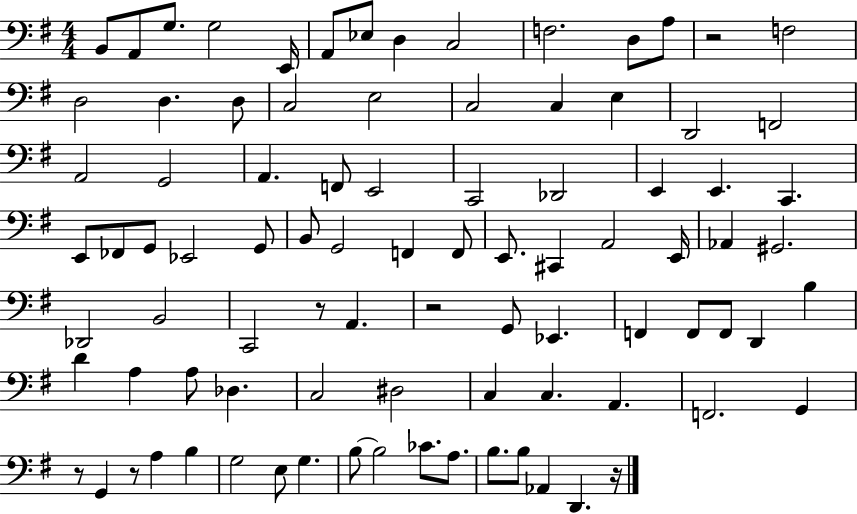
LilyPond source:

{
  \clef bass
  \numericTimeSignature
  \time 4/4
  \key g \major
  b,8 a,8 g8. g2 e,16 | a,8 ees8 d4 c2 | f2. d8 a8 | r2 f2 | \break d2 d4. d8 | c2 e2 | c2 c4 e4 | d,2 f,2 | \break a,2 g,2 | a,4. f,8 e,2 | c,2 des,2 | e,4 e,4. c,4. | \break e,8 fes,8 g,8 ees,2 g,8 | b,8 g,2 f,4 f,8 | e,8. cis,4 a,2 e,16 | aes,4 gis,2. | \break des,2 b,2 | c,2 r8 a,4. | r2 g,8 ees,4. | f,4 f,8 f,8 d,4 b4 | \break d'4 a4 a8 des4. | c2 dis2 | c4 c4. a,4. | f,2. g,4 | \break r8 g,4 r8 a4 b4 | g2 e8 g4. | b8~ b2 ces'8. a8. | b8. b8 aes,4 d,4. r16 | \break \bar "|."
}